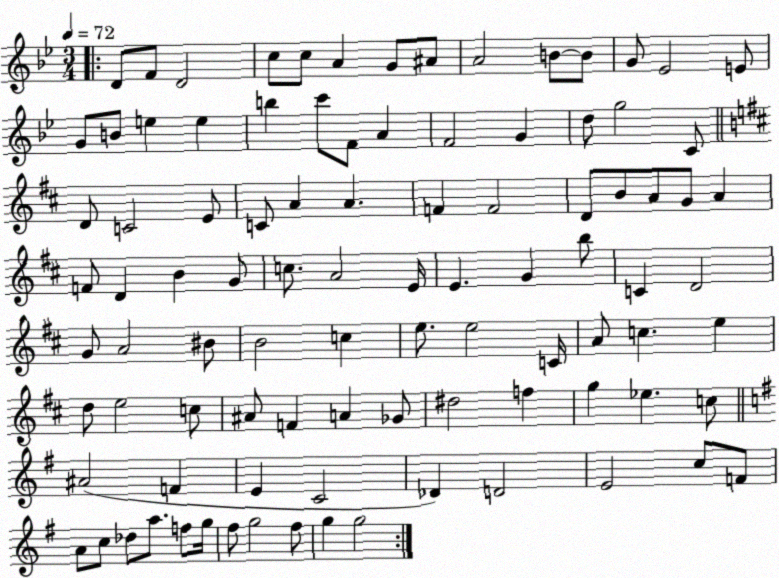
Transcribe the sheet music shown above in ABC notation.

X:1
T:
M:3/4
L:1/8
Q:1/4=72
K:Bb
|: D F D4 | c c A2 G ^A | A4 =B- =B | G E4 =E |
G =B =e2 =e2 | =b2 c' F A2 | F4 G2 | d g4 C ||
K:Bm
D =C4 E | =C A2 A3 | =F2 =F4 | D B A G A2 |
=F D2 B2 G | =c3/2 A4 E/2 | E3 G2 b | =C2 D4 |
G A4 ^B | B4 =c2 | e3/2 e4 =C/2 | A =c3 e2 |
d e4 =c | ^A =F2 =A2 _G | ^d4 =f2 | g2 _e3 =c ||
K:Em
(^A4 =F2 | E2 C4 | _D2) =D4 | E4 c =F |
A c _d a3/2 =f g/2 | f g4 f | g2 g4 :|